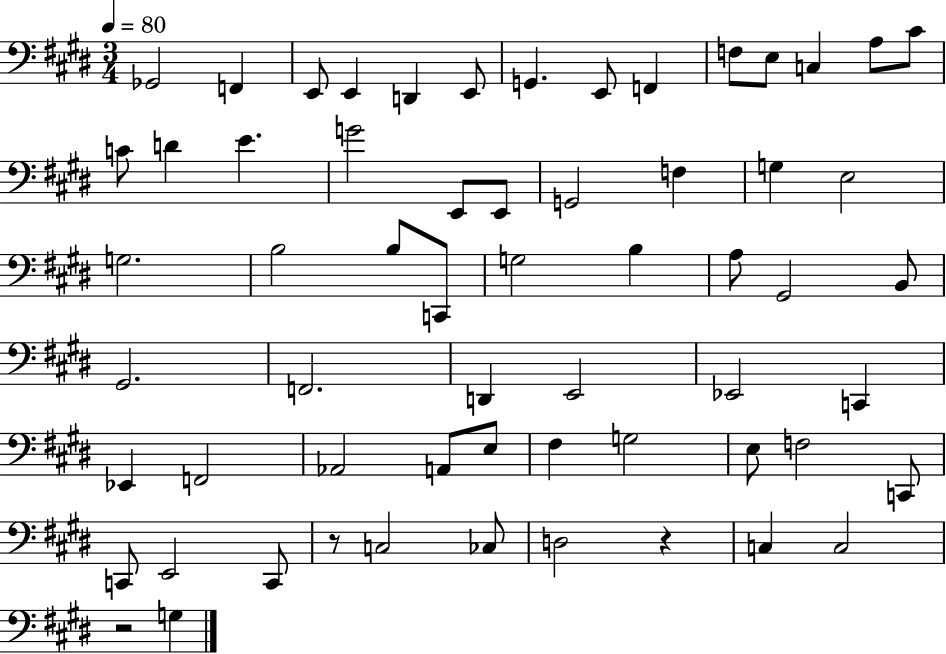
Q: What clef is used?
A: bass